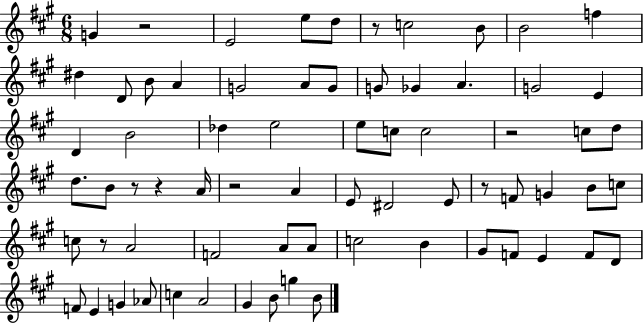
X:1
T:
M:6/8
L:1/8
K:A
=G2 z4 | E4 e d | z =c4 B | B4 =f2 |
^d2 =D B A2 | =G4 A =G | =G _G2 A3 | =G4 E2 |
D2 B4 | _d2 e4 | e =c =c4 | z4 =c d |
d3/2 B z z2 A/2 | z4 A2 | E ^D4 E | z =F =G2 B =c |
=c z A4 | =F4 A A | =c4 B2 | G =F E2 =F D |
=F E2 =G2 _A | =c2 A4 | G2 B =g2 B |]